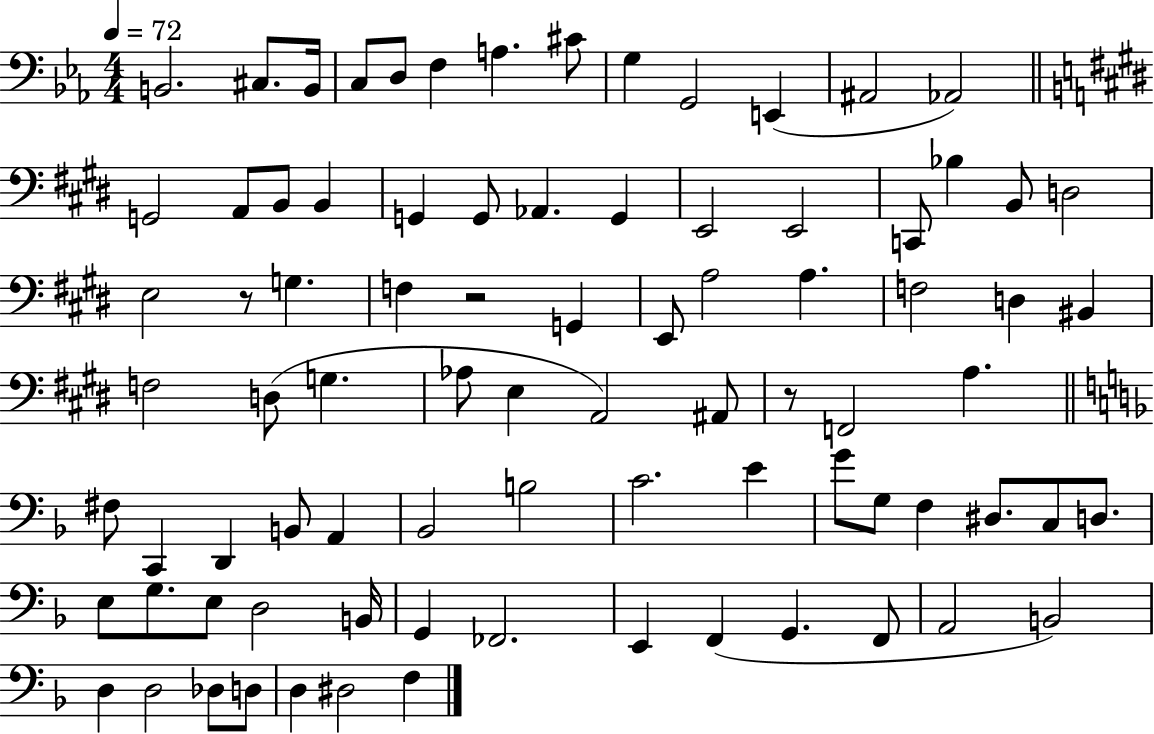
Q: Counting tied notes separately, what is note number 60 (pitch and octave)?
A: C3